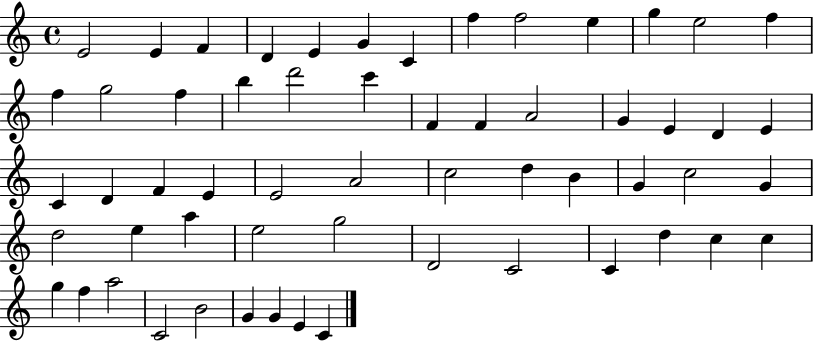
E4/h E4/q F4/q D4/q E4/q G4/q C4/q F5/q F5/h E5/q G5/q E5/h F5/q F5/q G5/h F5/q B5/q D6/h C6/q F4/q F4/q A4/h G4/q E4/q D4/q E4/q C4/q D4/q F4/q E4/q E4/h A4/h C5/h D5/q B4/q G4/q C5/h G4/q D5/h E5/q A5/q E5/h G5/h D4/h C4/h C4/q D5/q C5/q C5/q G5/q F5/q A5/h C4/h B4/h G4/q G4/q E4/q C4/q